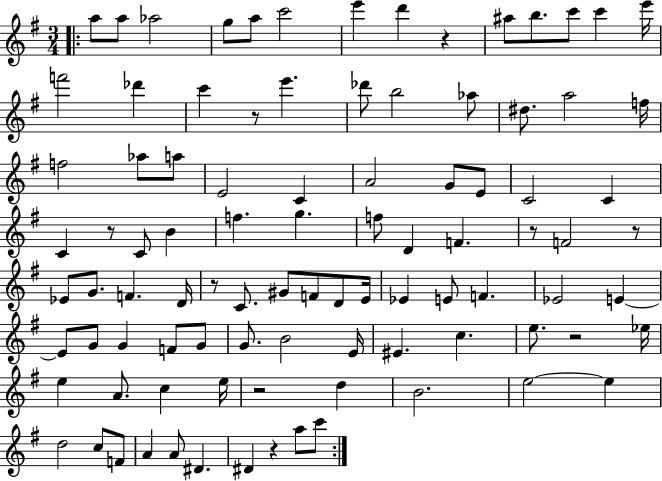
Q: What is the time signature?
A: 3/4